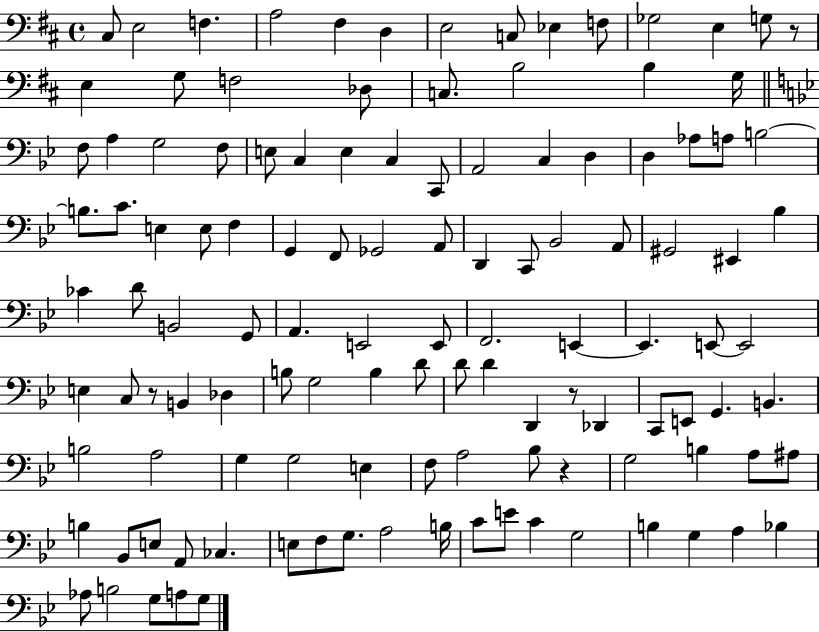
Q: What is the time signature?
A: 4/4